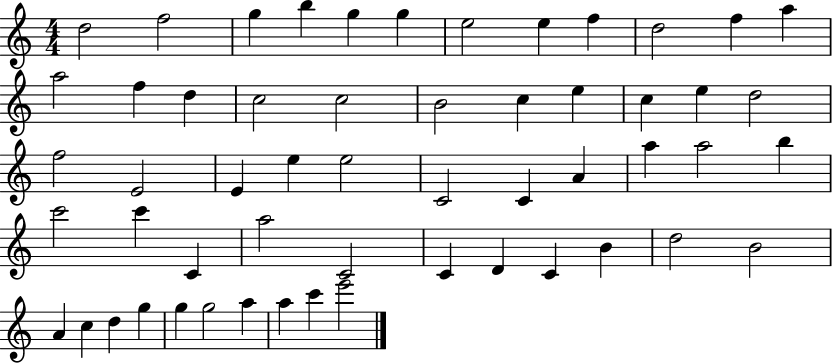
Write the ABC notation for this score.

X:1
T:
M:4/4
L:1/8
K:C
d4 f4 | g2 b2 g2 g2 | e4 e2 f2 | d4 f2 a2 |
a4 f2 d2 | c4 c4 | B4 c2 e2 | c2 e2 d4 |
f4 E4 | E2 e2 e4 | C4 C2 A2 | a2 a4 b2 |
c'4 c'2 C2 | a4 C4 | C2 D2 C2 B2 | d4 B4 |
A2 c2 d2 g2 | g2 g4 a2 | a2 c'2 e'4 |]